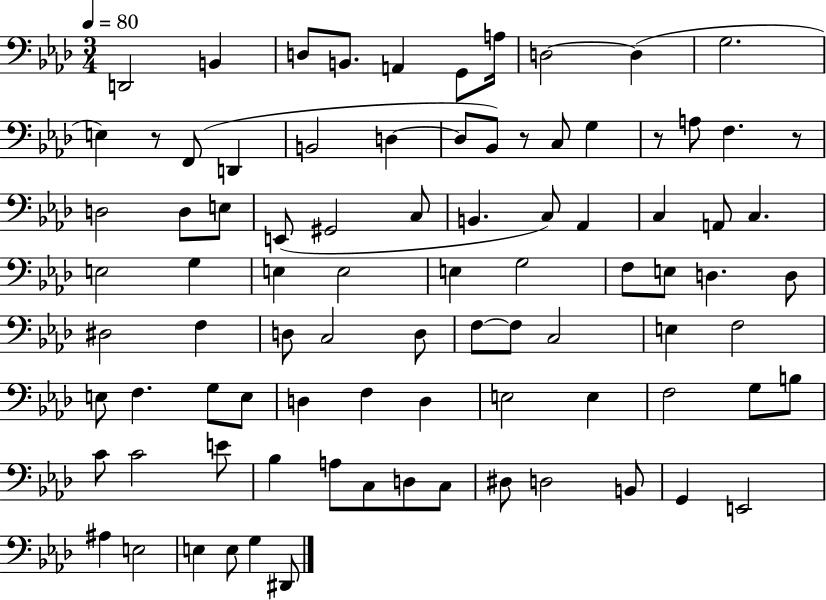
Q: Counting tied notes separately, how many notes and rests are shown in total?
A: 88